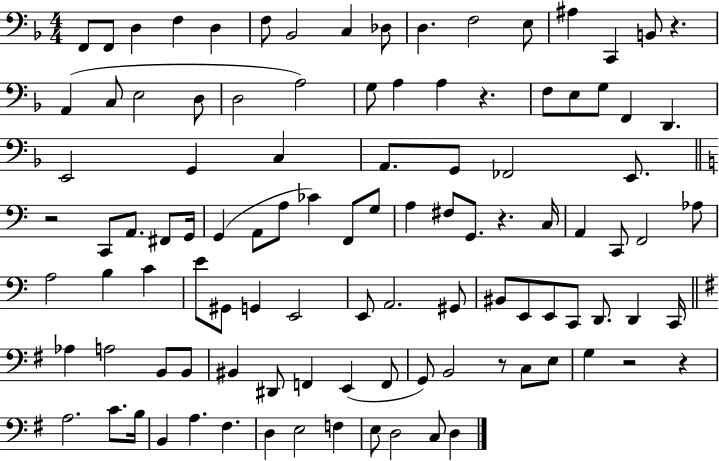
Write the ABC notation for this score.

X:1
T:
M:4/4
L:1/8
K:F clef=bass
F,, F,, D,2 F,2 D,2 | F, B,,4 C,2 _D, | D,3 F,4 E, | ^A,2 C,,2 =B,, z3 |
(A,,2 C, E,4 D, | D,4 A,4) | G, A,2 A,2 z3 | F, E, G, F,,2 D,,3 |
E,,4 G,,2 C,2 | A,,3/2 G,, _F,,4 E,,3/2 ||
K:Am clef=bass
z4 C,, A,,3/2 ^F,, G,,/2 | (G,,2 A,, A, _C2) F,, G, | A,2 ^F, G,,3/2 z3 C,/2 | A,,2 C,, F,,4 _A, |
A,4 B,2 C2 | E ^G,, =G,,2 E,,4 | E,, A,,6 ^G,, | ^B,, E,, E,, C,, D,,3/2 D,,2 C,,/2 ||
K:Em clef=bass
_A,2 =A,4 B,, B,, | ^B,,2 ^D,, =F,,2 (E,,2 =F,, | G,,) B,,4 z C, E, | G,2 z4 z2 |
A,6 C3/2 B,/2 | B,,2 A,3 F,3 | D,2 E,4 =F,2 | E, D,4 C, D,2 |]